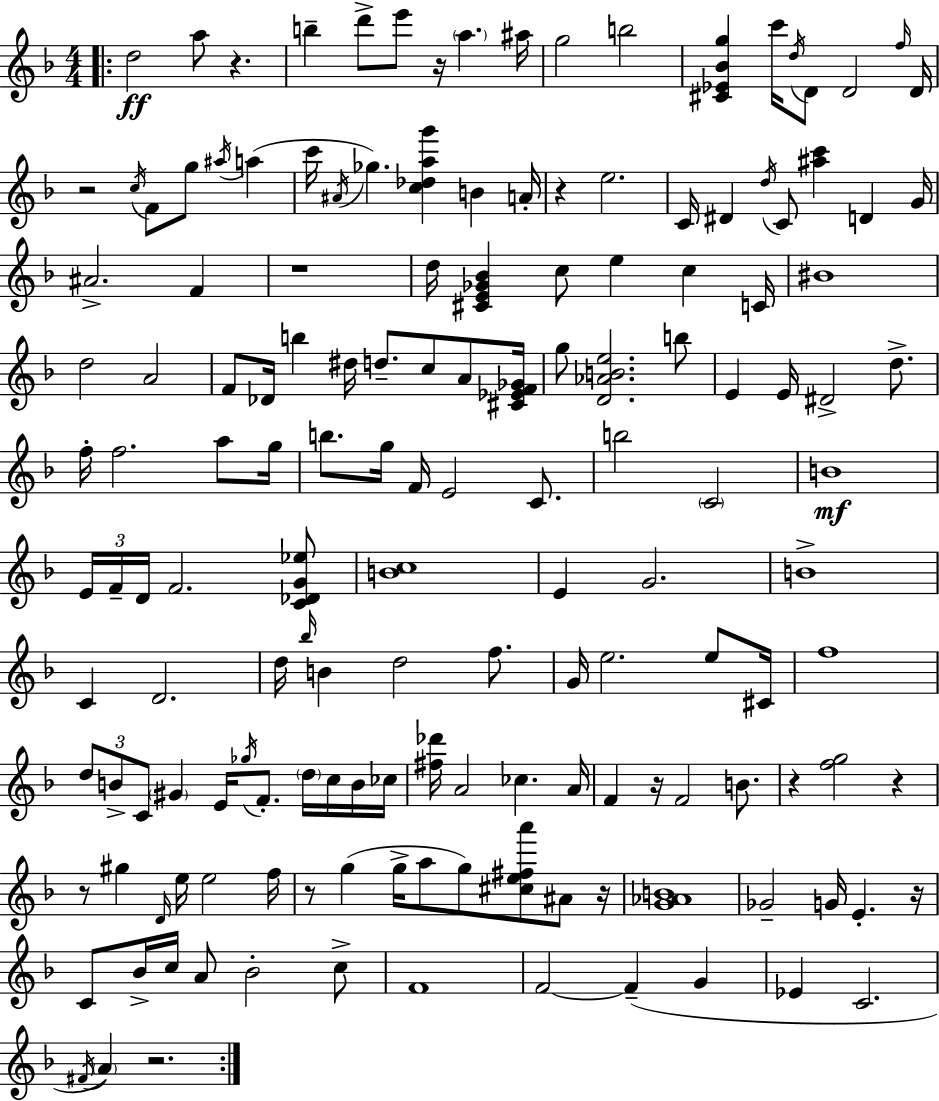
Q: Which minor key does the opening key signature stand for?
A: D minor